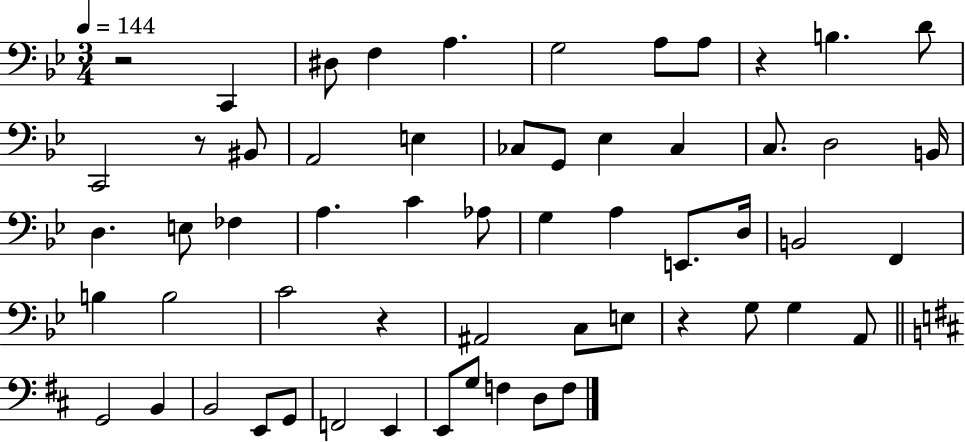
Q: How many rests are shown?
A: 5